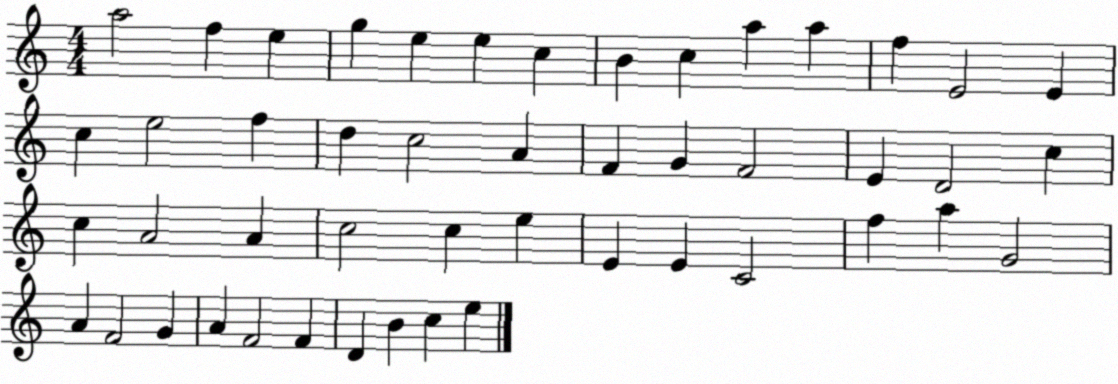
X:1
T:
M:4/4
L:1/8
K:C
a4 f2 e2 | g2 e2 e2 c2 | B2 c2 a2 a2 | f2 E4 E2 |
c2 e4 f2 | d2 c4 A2 | F2 G2 F4 | E2 D4 c2 |
c2 A4 A2 | c4 c2 e2 | E2 E2 C4 | f2 a2 G4 |
A2 F4 G2 | A2 F4 F2 | D2 B2 c2 e2 |]